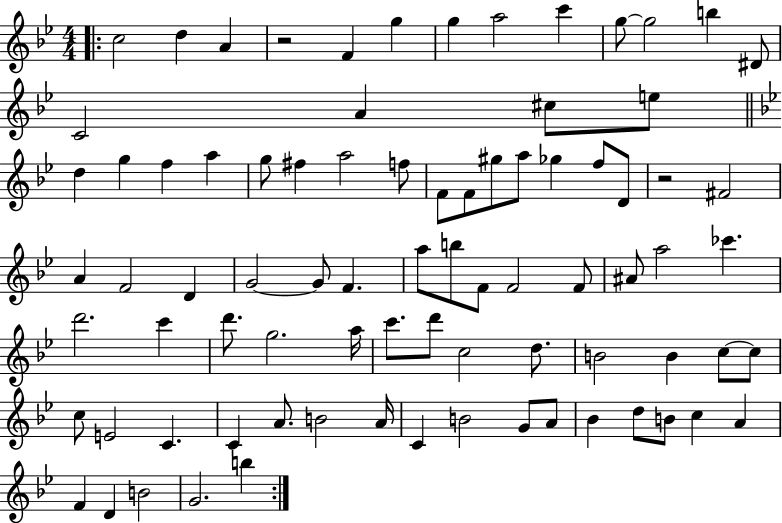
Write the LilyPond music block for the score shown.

{
  \clef treble
  \numericTimeSignature
  \time 4/4
  \key bes \major
  \repeat volta 2 { \bar ".|:" c''2 d''4 a'4 | r2 f'4 g''4 | g''4 a''2 c'''4 | g''8~ g''2 b''4 dis'8 | \break c'2 a'4 cis''8 e''8 | \bar "||" \break \key g \minor d''4 g''4 f''4 a''4 | g''8 fis''4 a''2 f''8 | f'8 f'8 gis''8 a''8 ges''4 f''8 d'8 | r2 fis'2 | \break a'4 f'2 d'4 | g'2~ g'8 f'4. | a''8 b''8 f'8 f'2 f'8 | ais'8 a''2 ces'''4. | \break d'''2. c'''4 | d'''8. g''2. a''16 | c'''8. d'''8 c''2 d''8. | b'2 b'4 c''8~ c''8 | \break c''8 e'2 c'4. | c'4 a'8. b'2 a'16 | c'4 b'2 g'8 a'8 | bes'4 d''8 b'8 c''4 a'4 | \break f'4 d'4 b'2 | g'2. b''4 | }
}